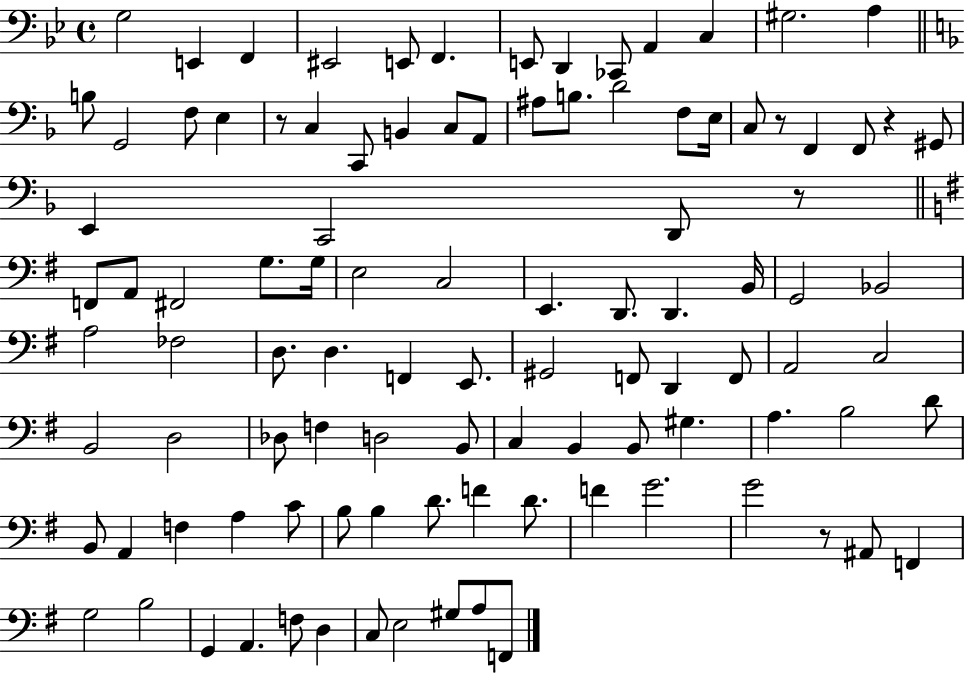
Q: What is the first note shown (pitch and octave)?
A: G3